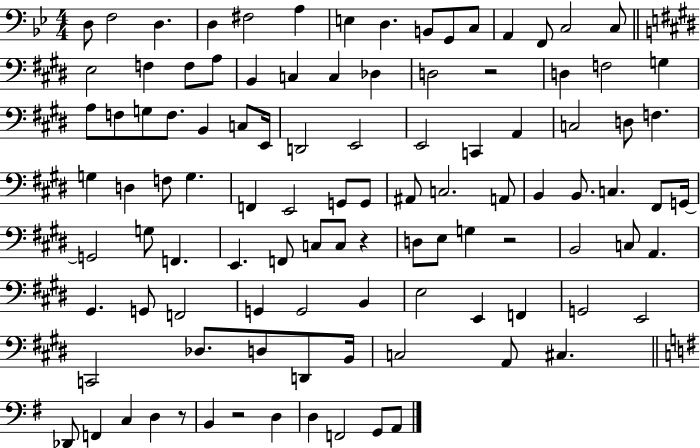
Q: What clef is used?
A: bass